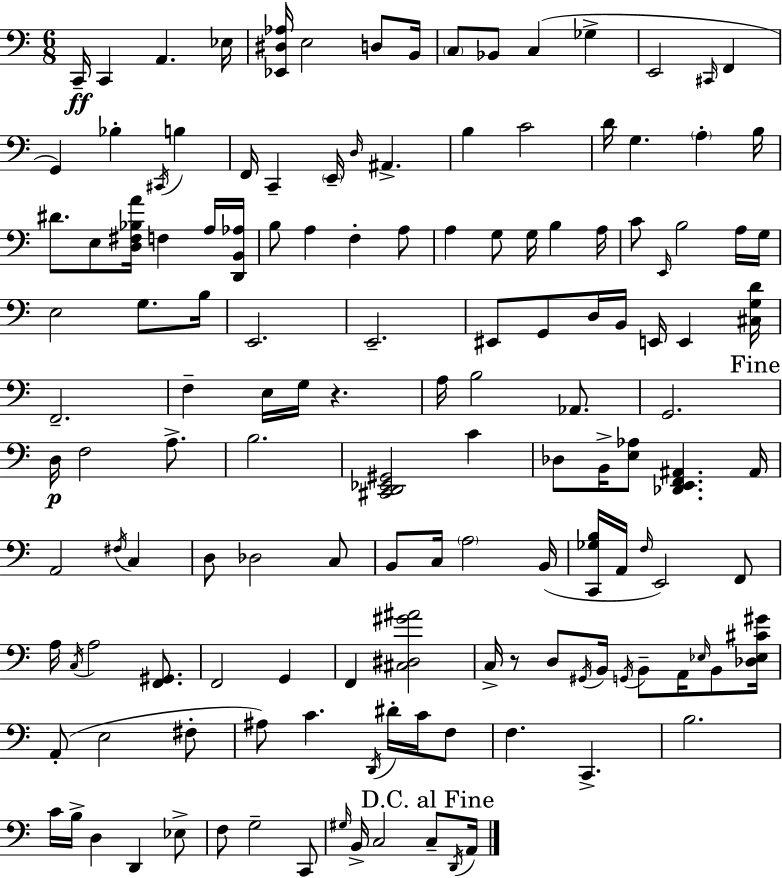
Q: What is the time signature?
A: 6/8